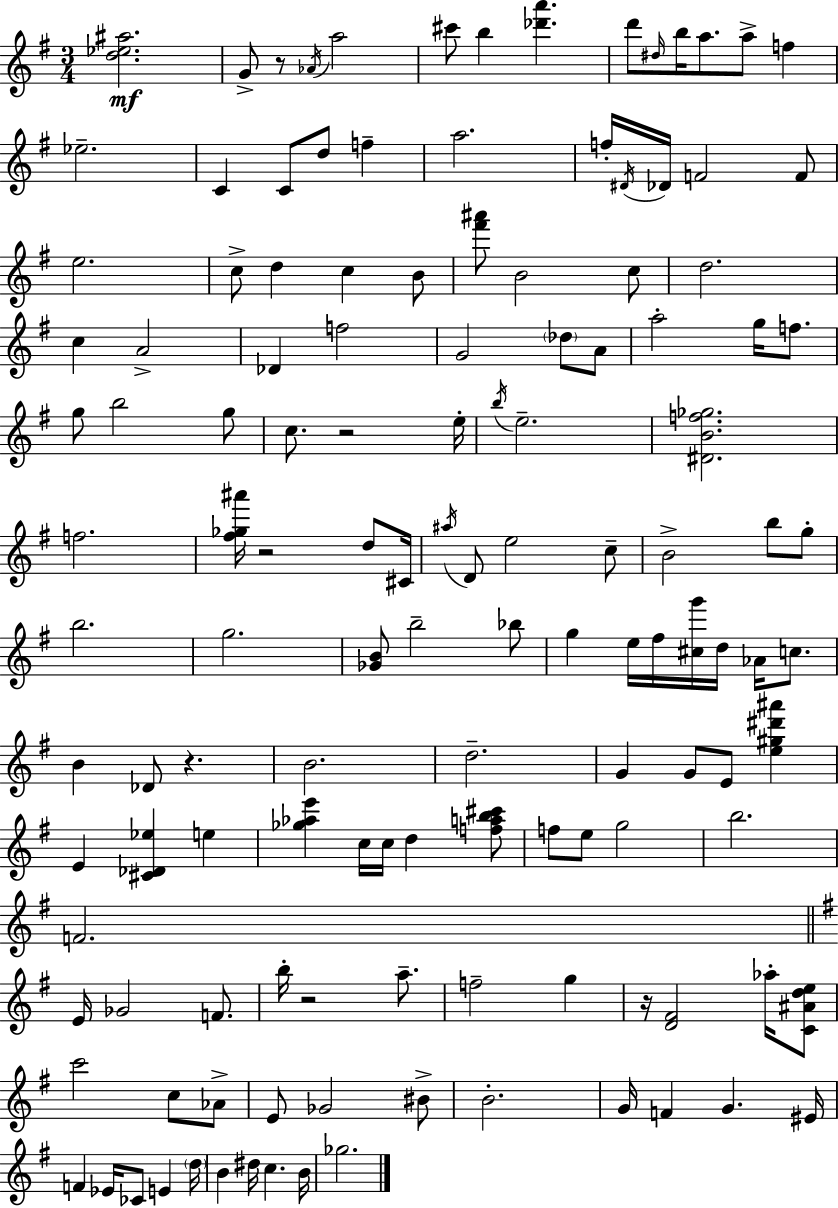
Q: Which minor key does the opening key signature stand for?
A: E minor